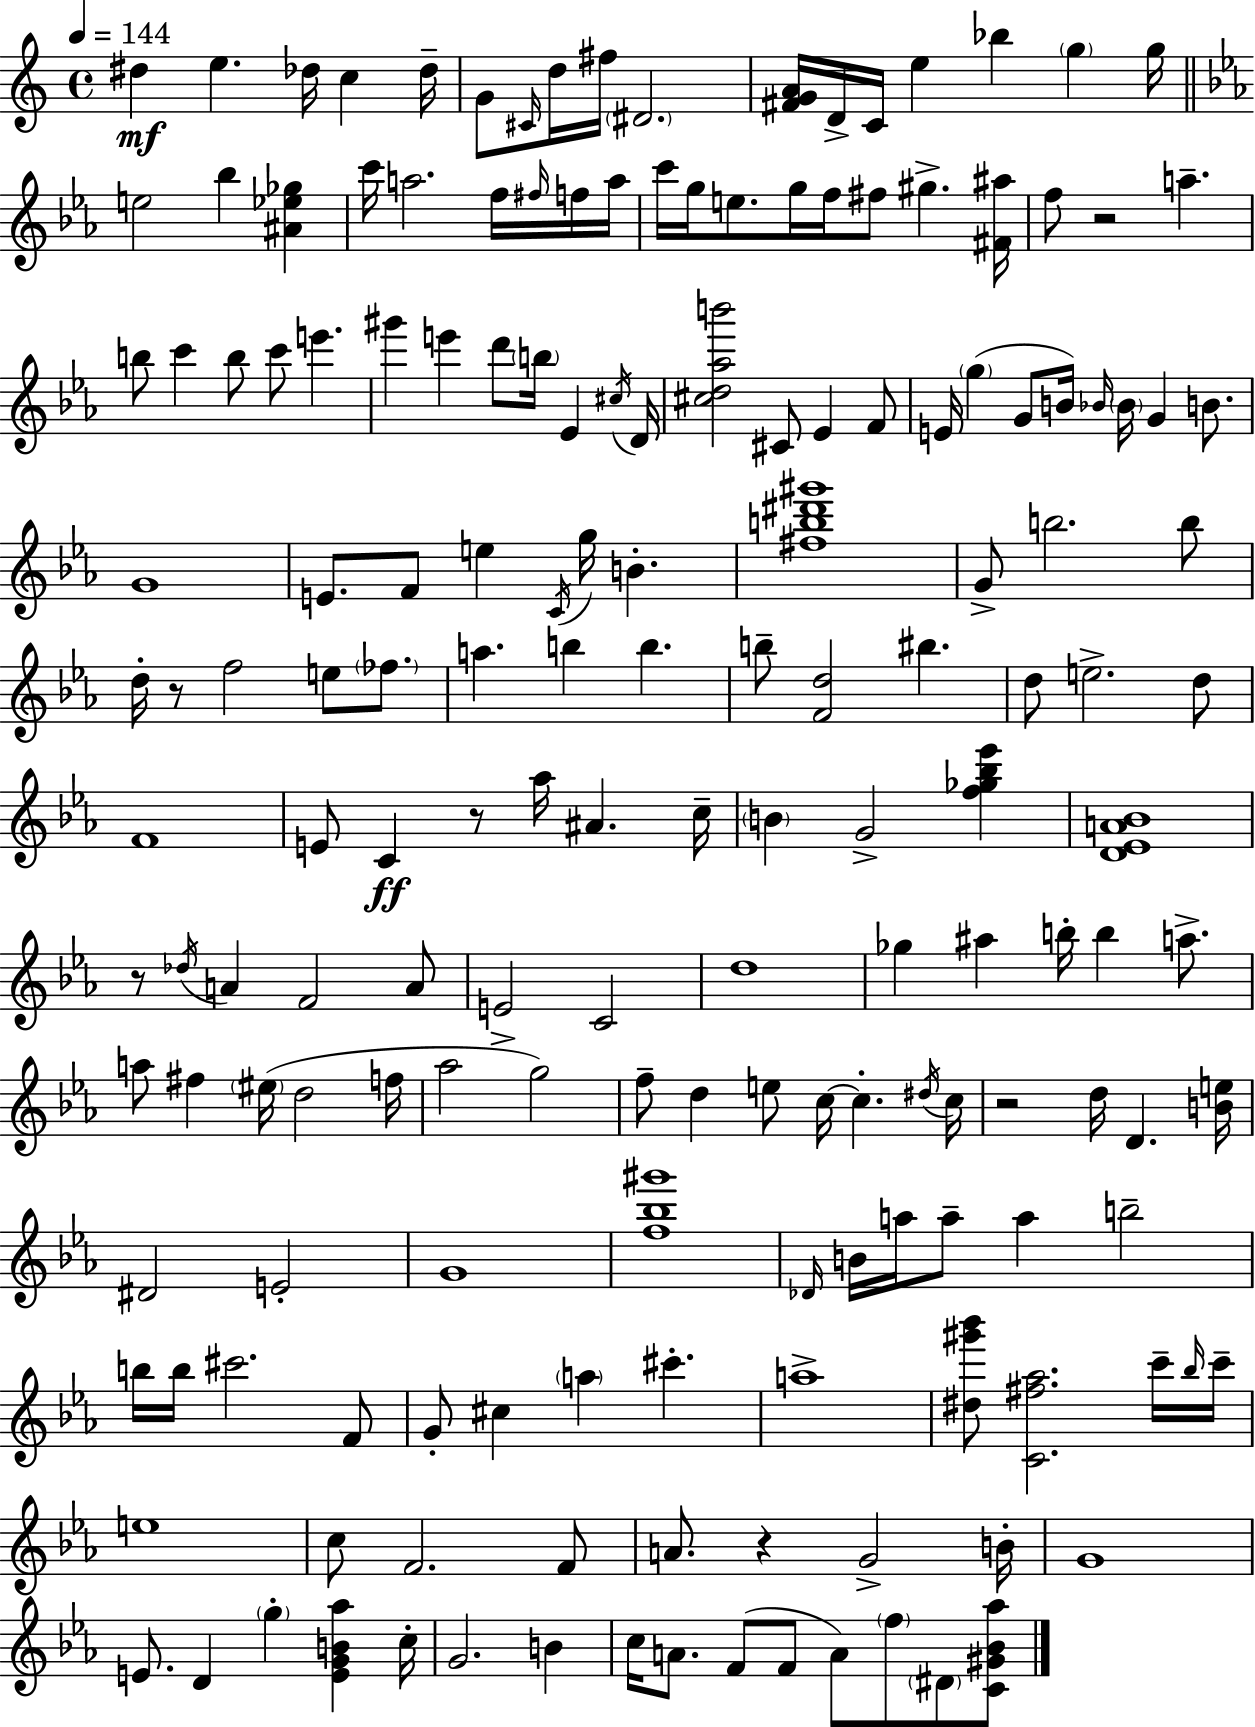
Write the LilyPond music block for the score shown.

{
  \clef treble
  \time 4/4
  \defaultTimeSignature
  \key c \major
  \tempo 4 = 144
  dis''4\mf e''4. des''16 c''4 des''16-- | g'8 \grace { cis'16 } d''16 fis''16 \parenthesize dis'2. | <fis' g' a'>16 d'16-> c'16 e''4 bes''4 \parenthesize g''4 g''16 | \bar "||" \break \key ees \major e''2 bes''4 <ais' ees'' ges''>4 | c'''16 a''2. f''16 \grace { fis''16 } f''16 a''16 | c'''16 g''16 e''8. g''16 f''16 fis''8 gis''4.-> <fis' ais''>16 | f''8 r2 a''4.-- | \break b''8 c'''4 b''8 c'''8 e'''4. | gis'''4 e'''4 d'''8 \parenthesize b''16 ees'4 \acciaccatura { cis''16 } d'16 | <cis'' d'' aes'' b'''>2 cis'8 ees'4 f'8 | e'16 \parenthesize g''4( g'8 b'16) \grace { bes'16 } \parenthesize bes'16 g'4 b'8. | \break g'1 | e'8. f'8 e''4 \acciaccatura { c'16 } g''16 b'4.-. | <fis'' b'' dis''' gis'''>1 | g'8-> b''2. b''8 | \break d''16-. r8 f''2 e''8 \parenthesize fes''8. | a''4. b''4 b''4. | b''8-- <f' d''>2 bis''4. | d''8 e''2.-> d''8 | \break f'1 | e'8 c'4\ff r8 aes''16 ais'4. c''16-- | \parenthesize b'4 g'2-> <f'' ges'' bes'' ees'''>4 | <d' ees' a' bes'>1 | \break r8 \acciaccatura { des''16 } a'4 f'2 a'8 | e'2-> c'2 | d''1 | ges''4 ais''4 b''16-. b''4 a''8.-> | \break a''8 fis''4 \parenthesize eis''16( d''2 f''16 | aes''2 g''2) | f''8-- d''4 e''8 c''16~ c''4.-. \acciaccatura { dis''16 } c''16 | r2 d''16 d'4. <b' e''>16 | \break dis'2 e'2-. | g'1 | <f'' bes'' gis'''>1 | \grace { des'16 } b'16 a''16 a''8-- a''4 b''2-- | \break b''16 b''16 cis'''2. f'8 | g'8-. cis''4 \parenthesize a''4 cis'''4.-. | a''1-> | <dis'' gis''' bes'''>8 <c' fis'' aes''>2. c'''16-- \grace { bes''16 } c'''16-- | \break e''1 | c''8 f'2. f'8 | a'8. r4 g'2-> b'16-. | g'1 | \break e'8. d'4 \parenthesize g''4-. <e' g' b' aes''>4 c''16-. | g'2. b'4 | c''16 a'8. f'8( f'8 a'8) \parenthesize f''8 \parenthesize dis'8 <c' gis' bes' aes''>8 | \bar "|."
}